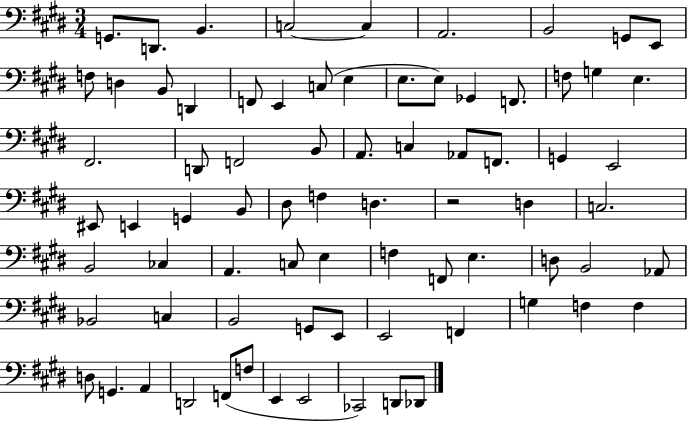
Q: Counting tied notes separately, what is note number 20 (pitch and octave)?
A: Gb2